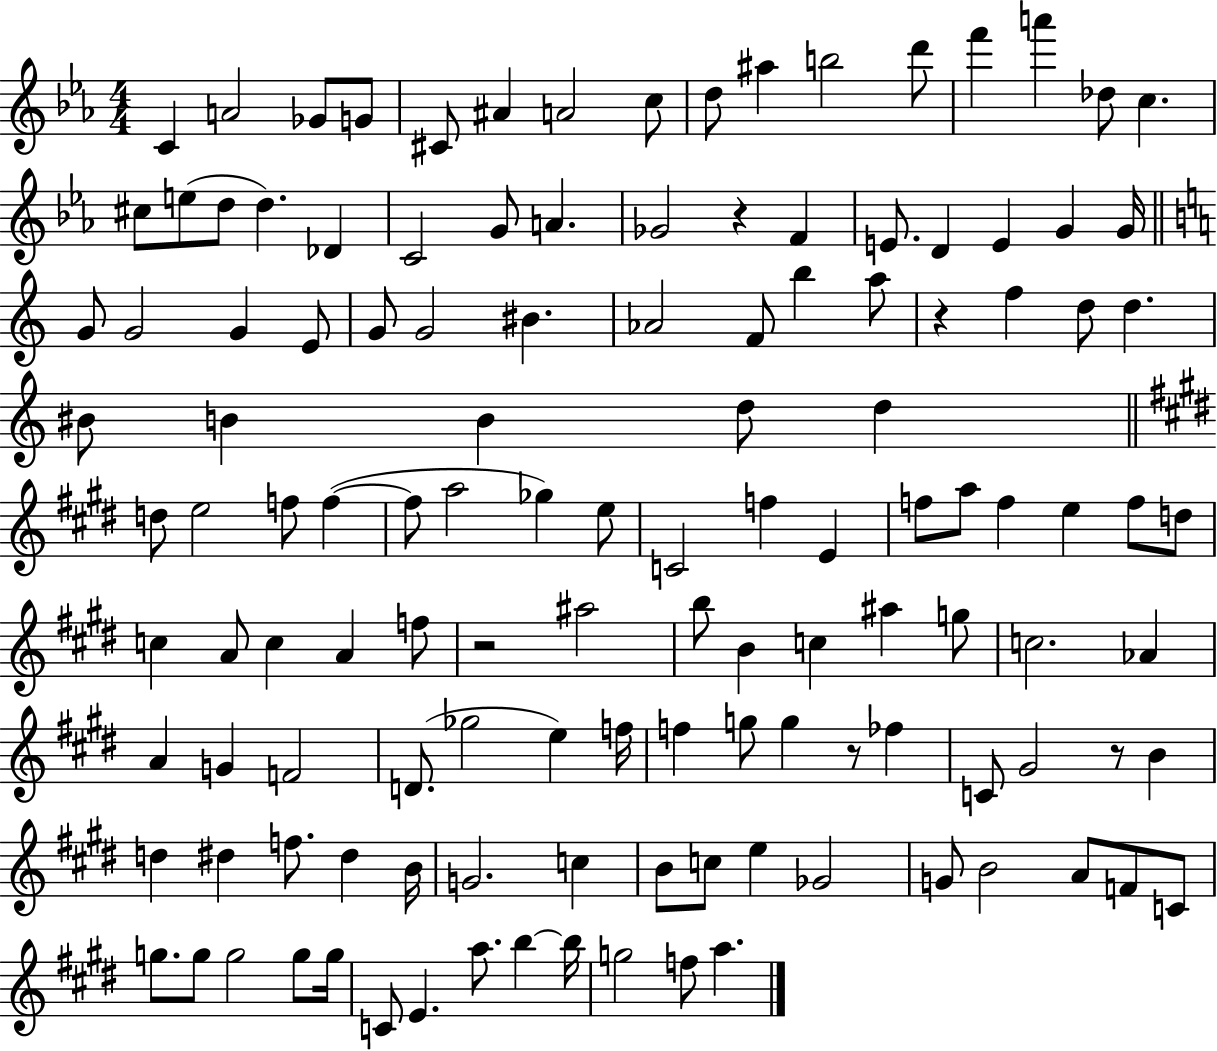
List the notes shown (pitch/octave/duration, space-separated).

C4/q A4/h Gb4/e G4/e C#4/e A#4/q A4/h C5/e D5/e A#5/q B5/h D6/e F6/q A6/q Db5/e C5/q. C#5/e E5/e D5/e D5/q. Db4/q C4/h G4/e A4/q. Gb4/h R/q F4/q E4/e. D4/q E4/q G4/q G4/s G4/e G4/h G4/q E4/e G4/e G4/h B#4/q. Ab4/h F4/e B5/q A5/e R/q F5/q D5/e D5/q. B#4/e B4/q B4/q D5/e D5/q D5/e E5/h F5/e F5/q F5/e A5/h Gb5/q E5/e C4/h F5/q E4/q F5/e A5/e F5/q E5/q F5/e D5/e C5/q A4/e C5/q A4/q F5/e R/h A#5/h B5/e B4/q C5/q A#5/q G5/e C5/h. Ab4/q A4/q G4/q F4/h D4/e. Gb5/h E5/q F5/s F5/q G5/e G5/q R/e Fb5/q C4/e G#4/h R/e B4/q D5/q D#5/q F5/e. D#5/q B4/s G4/h. C5/q B4/e C5/e E5/q Gb4/h G4/e B4/h A4/e F4/e C4/e G5/e. G5/e G5/h G5/e G5/s C4/e E4/q. A5/e. B5/q B5/s G5/h F5/e A5/q.